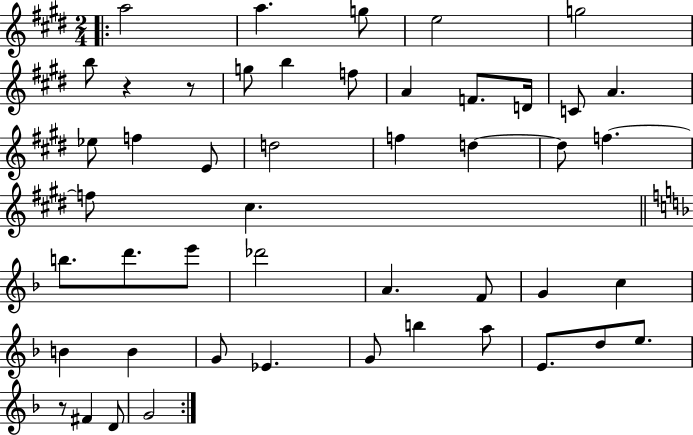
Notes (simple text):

A5/h A5/q. G5/e E5/h G5/h B5/e R/q R/e G5/e B5/q F5/e A4/q F4/e. D4/s C4/e A4/q. Eb5/e F5/q E4/e D5/h F5/q D5/q D5/e F5/q. F5/e C#5/q. B5/e. D6/e. E6/e Db6/h A4/q. F4/e G4/q C5/q B4/q B4/q G4/e Eb4/q. G4/e B5/q A5/e E4/e. D5/e E5/e. R/e F#4/q D4/e G4/h